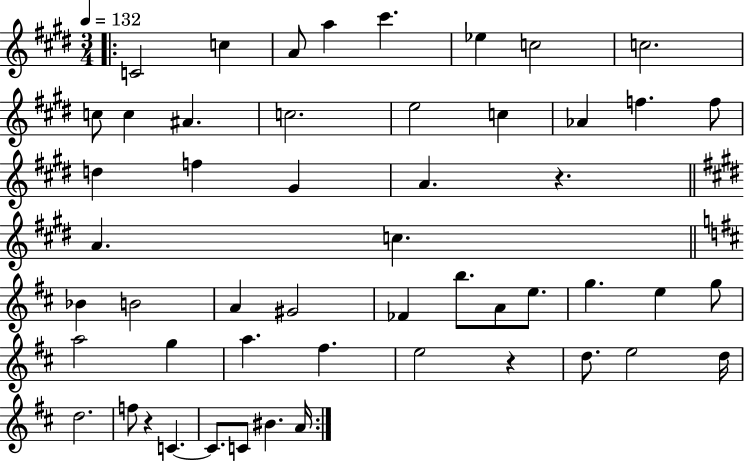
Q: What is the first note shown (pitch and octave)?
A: C4